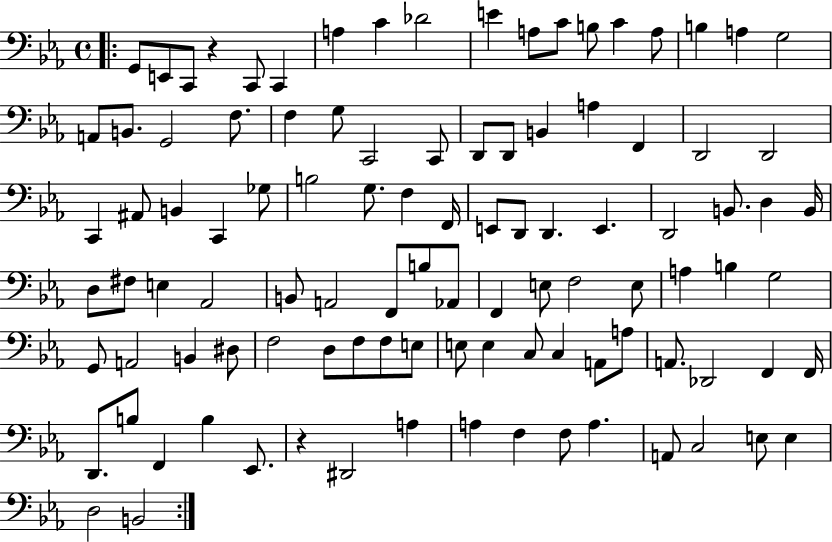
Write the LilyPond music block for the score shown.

{
  \clef bass
  \time 4/4
  \defaultTimeSignature
  \key ees \major
  \repeat volta 2 { \bar ".|:" g,8 e,8 c,8 r4 c,8 c,4 | a4 c'4 des'2 | e'4 a8 c'8 b8 c'4 a8 | b4 a4 g2 | \break a,8 b,8. g,2 f8. | f4 g8 c,2 c,8 | d,8 d,8 b,4 a4 f,4 | d,2 d,2 | \break c,4 ais,8 b,4 c,4 ges8 | b2 g8. f4 f,16 | e,8 d,8 d,4. e,4. | d,2 b,8. d4 b,16 | \break d8 fis8 e4 aes,2 | b,8 a,2 f,8 b8 aes,8 | f,4 e8 f2 e8 | a4 b4 g2 | \break g,8 a,2 b,4 dis8 | f2 d8 f8 f8 e8 | e8 e4 c8 c4 a,8 a8 | a,8. des,2 f,4 f,16 | \break d,8. b8 f,4 b4 ees,8. | r4 dis,2 a4 | a4 f4 f8 a4. | a,8 c2 e8 e4 | \break d2 b,2 | }
}